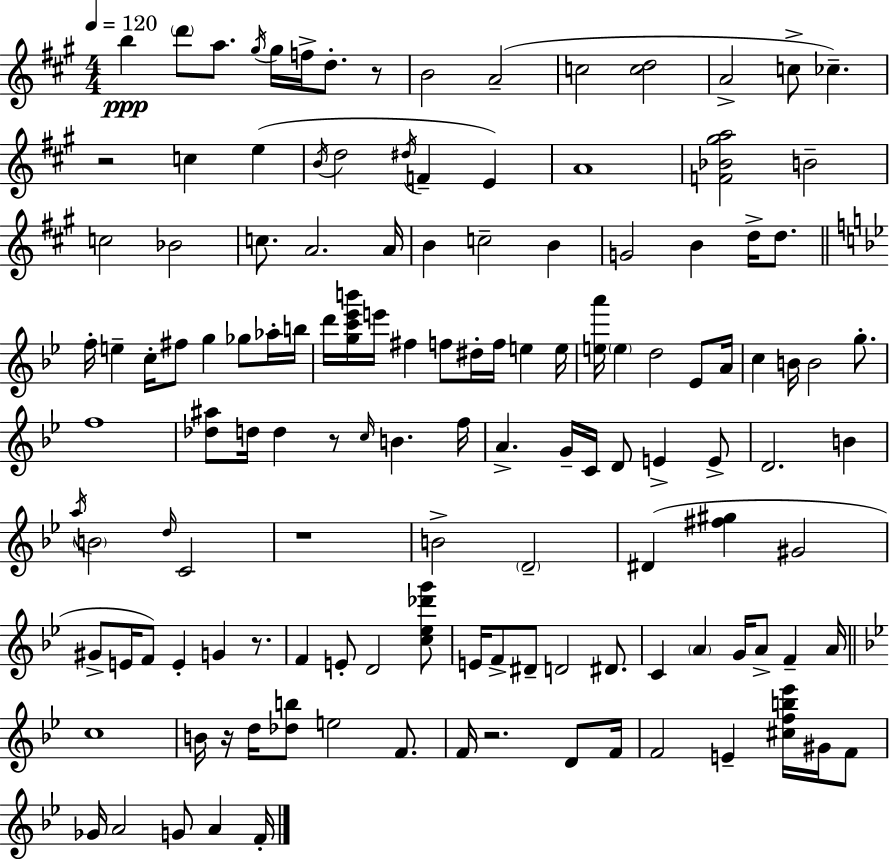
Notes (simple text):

B5/q D6/e A5/e. {G#5/s} G#5/s F5/s D5/e. R/e B4/h A4/h C5/h [C5,D5]/h A4/h C5/e Cb5/q. R/h C5/q E5/q {B4/s} D5/h {D#5/s} F4/q E4/q A4/w [F4,Bb4,G#5,A5]/h B4/h C5/h Bb4/h C5/e. A4/h. A4/s B4/q C5/h B4/q G4/h B4/q D5/s D5/e. F5/s E5/q C5/s F#5/e G5/q Gb5/e Ab5/s B5/s D6/s [G5,C6,Eb6,B6]/s E6/s F#5/q F5/e D#5/s F5/s E5/q E5/s [E5,A6]/s E5/q D5/h Eb4/e A4/s C5/q B4/s B4/h G5/e. F5/w [Db5,A#5]/e D5/s D5/q R/e {C5/s} B4/q. F5/s A4/q. G4/s C4/s D4/e E4/q E4/e D4/h. B4/q {A5/s} B4/h {D5/s} C4/h R/w B4/h D4/h D#4/q [F#5,G#5]/q G#4/h G#4/e E4/s F4/e E4/q G4/q R/e. F4/q E4/e D4/h [C5,Eb5,Db6,G6]/e E4/s F4/e D#4/e D4/h D#4/e. C4/q A4/q G4/s A4/e F4/q A4/s C5/w B4/s R/s D5/s [Db5,B5]/e E5/h F4/e. F4/s R/h. D4/e F4/s F4/h E4/q [C#5,F5,B5,Eb6]/s G#4/s F4/e Gb4/s A4/h G4/e A4/q F4/s